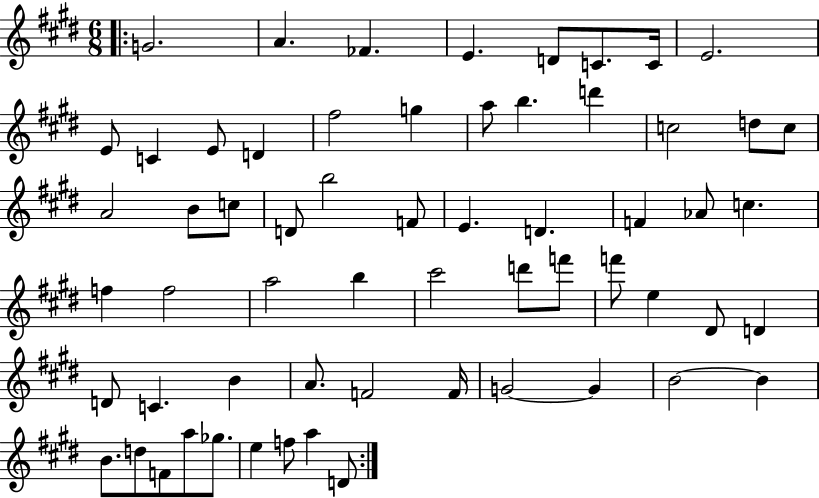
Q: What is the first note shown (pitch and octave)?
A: G4